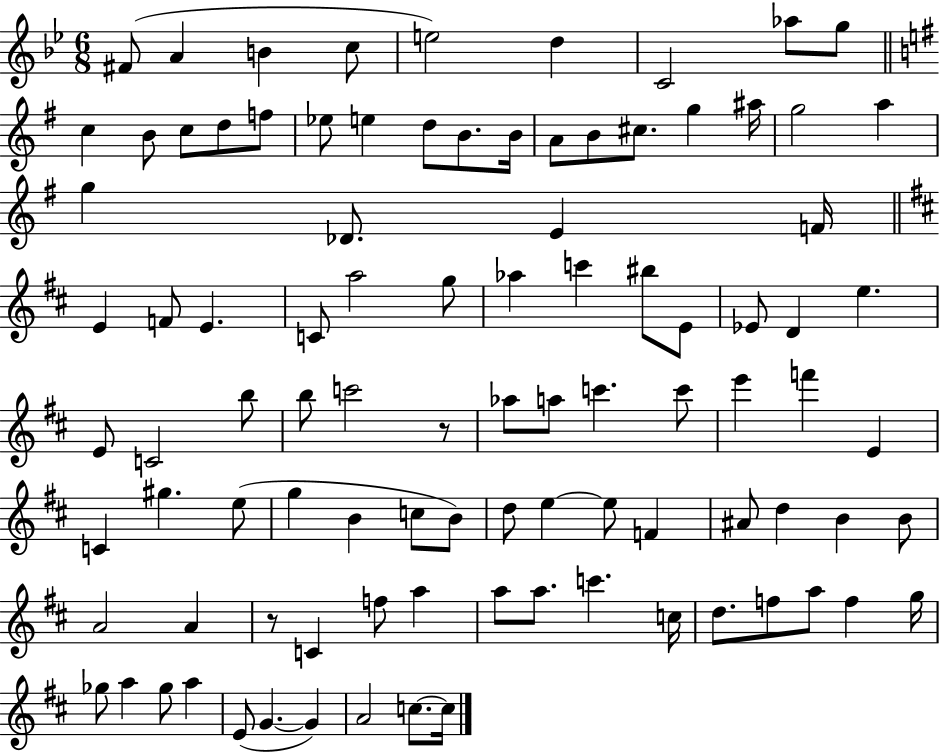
F#4/e A4/q B4/q C5/e E5/h D5/q C4/h Ab5/e G5/e C5/q B4/e C5/e D5/e F5/e Eb5/e E5/q D5/e B4/e. B4/s A4/e B4/e C#5/e. G5/q A#5/s G5/h A5/q G5/q Db4/e. E4/q F4/s E4/q F4/e E4/q. C4/e A5/h G5/e Ab5/q C6/q B#5/e E4/e Eb4/e D4/q E5/q. E4/e C4/h B5/e B5/e C6/h R/e Ab5/e A5/e C6/q. C6/e E6/q F6/q E4/q C4/q G#5/q. E5/e G5/q B4/q C5/e B4/e D5/e E5/q E5/e F4/q A#4/e D5/q B4/q B4/e A4/h A4/q R/e C4/q F5/e A5/q A5/e A5/e. C6/q. C5/s D5/e. F5/e A5/e F5/q G5/s Gb5/e A5/q Gb5/e A5/q E4/e G4/q. G4/q A4/h C5/e. C5/s